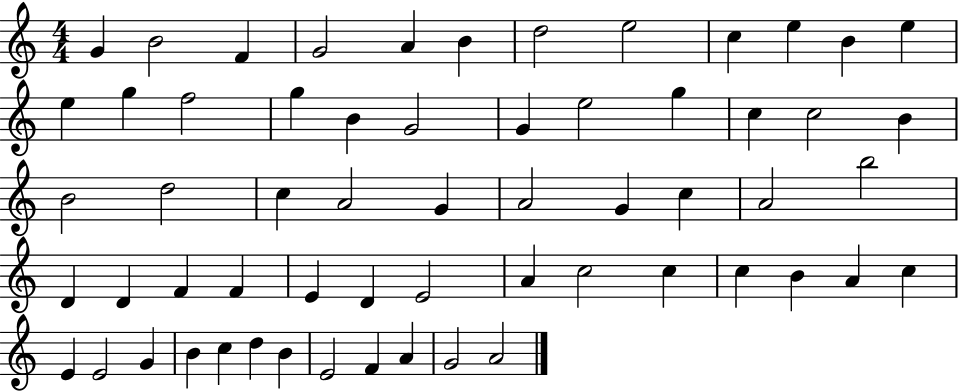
{
  \clef treble
  \numericTimeSignature
  \time 4/4
  \key c \major
  g'4 b'2 f'4 | g'2 a'4 b'4 | d''2 e''2 | c''4 e''4 b'4 e''4 | \break e''4 g''4 f''2 | g''4 b'4 g'2 | g'4 e''2 g''4 | c''4 c''2 b'4 | \break b'2 d''2 | c''4 a'2 g'4 | a'2 g'4 c''4 | a'2 b''2 | \break d'4 d'4 f'4 f'4 | e'4 d'4 e'2 | a'4 c''2 c''4 | c''4 b'4 a'4 c''4 | \break e'4 e'2 g'4 | b'4 c''4 d''4 b'4 | e'2 f'4 a'4 | g'2 a'2 | \break \bar "|."
}